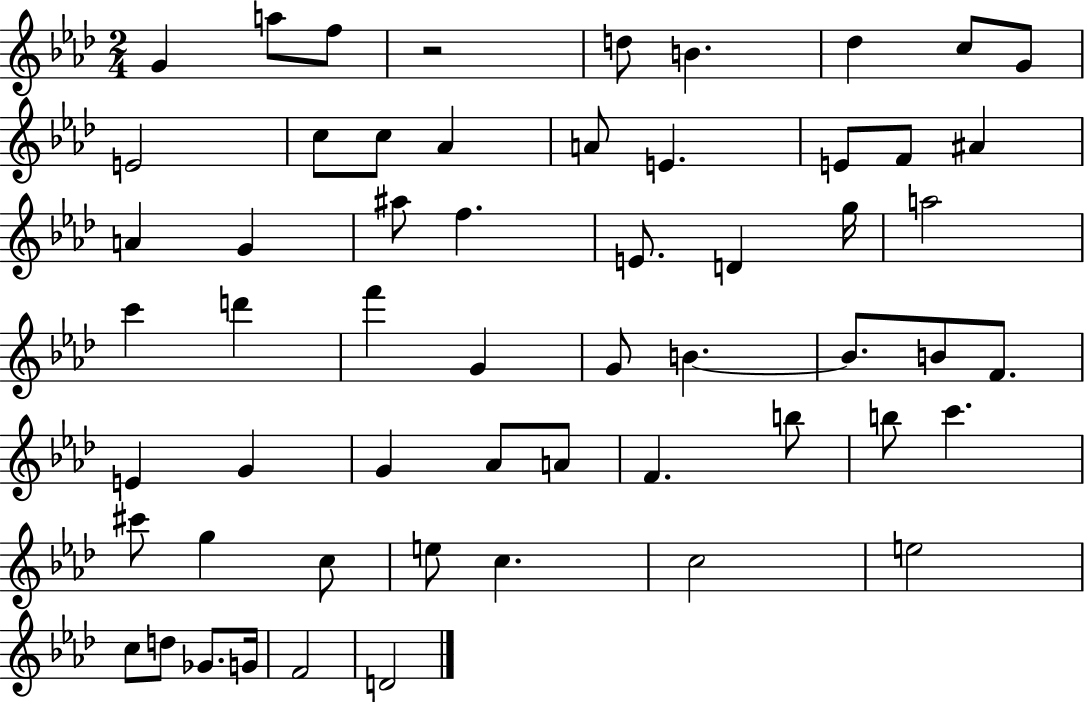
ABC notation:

X:1
T:
M:2/4
L:1/8
K:Ab
G2 =a f | z4 | =d =B3 | d2 c G |
=E4 | c c A2 | =A =E3 | =E F ^A2 |
=A2 G2 | ^a f3 | =E3/2 =D2 g/2 | =a4 |
c'2 =d'2 | f'2 G2 | G =B3- | =B3/2 =B F3/2 |
=E2 G2 | G2 A =A | F3 =b | =b c'3 |
^c' g2 =c | =e c3 | c4 | =e4 |
c =d _G3/2 =G/2 | F4 | =D4 |]